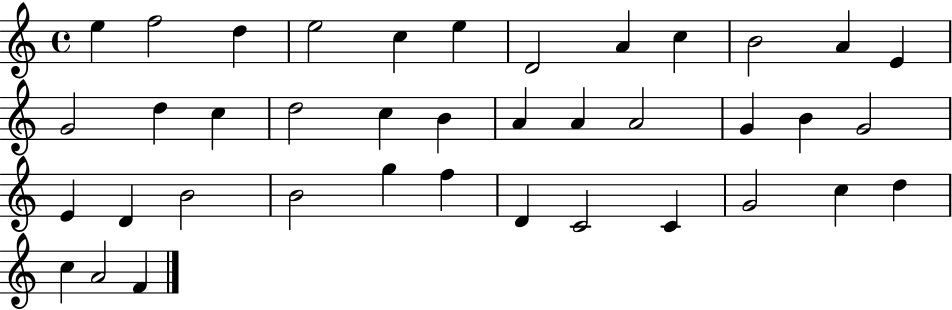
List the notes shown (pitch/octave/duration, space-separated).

E5/q F5/h D5/q E5/h C5/q E5/q D4/h A4/q C5/q B4/h A4/q E4/q G4/h D5/q C5/q D5/h C5/q B4/q A4/q A4/q A4/h G4/q B4/q G4/h E4/q D4/q B4/h B4/h G5/q F5/q D4/q C4/h C4/q G4/h C5/q D5/q C5/q A4/h F4/q